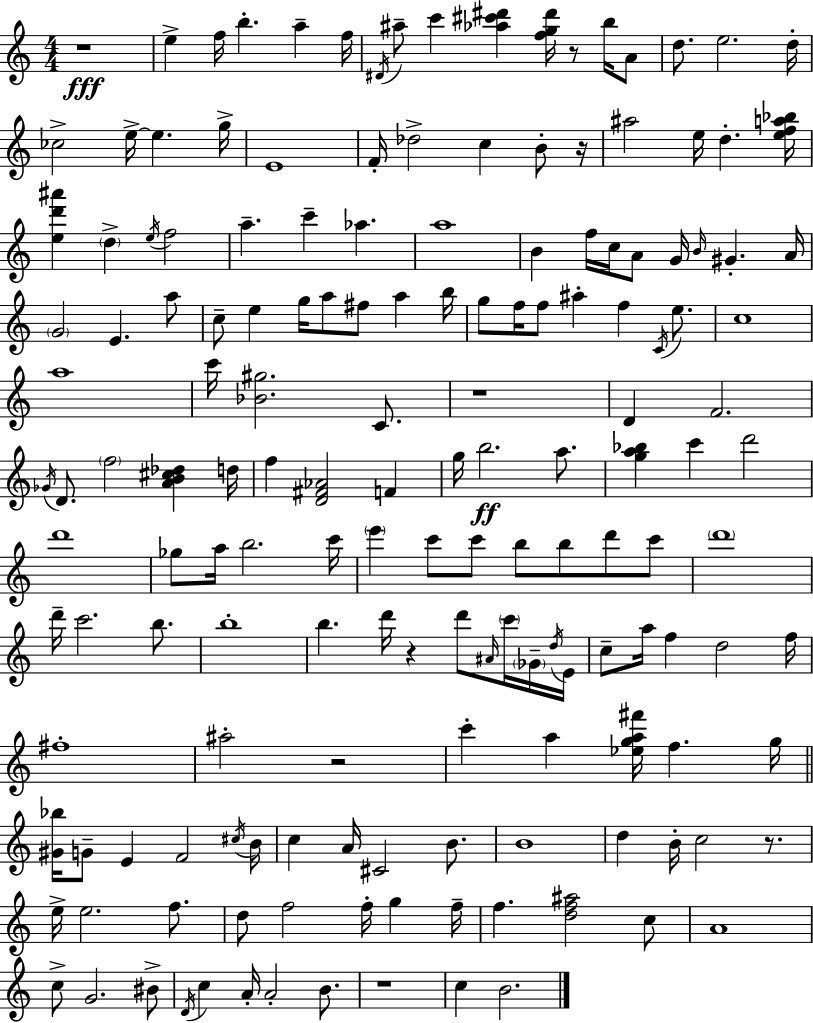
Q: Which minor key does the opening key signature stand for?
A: A minor